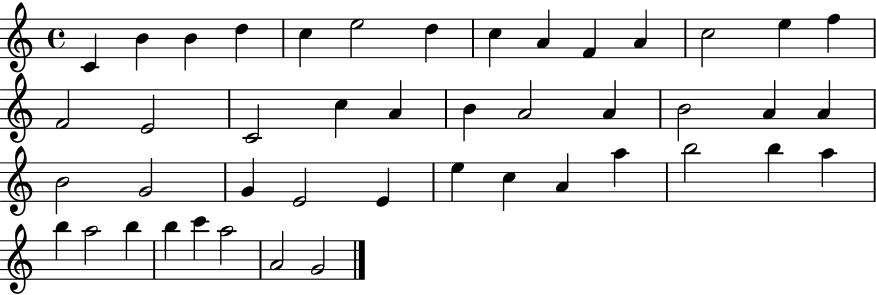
{
  \clef treble
  \time 4/4
  \defaultTimeSignature
  \key c \major
  c'4 b'4 b'4 d''4 | c''4 e''2 d''4 | c''4 a'4 f'4 a'4 | c''2 e''4 f''4 | \break f'2 e'2 | c'2 c''4 a'4 | b'4 a'2 a'4 | b'2 a'4 a'4 | \break b'2 g'2 | g'4 e'2 e'4 | e''4 c''4 a'4 a''4 | b''2 b''4 a''4 | \break b''4 a''2 b''4 | b''4 c'''4 a''2 | a'2 g'2 | \bar "|."
}